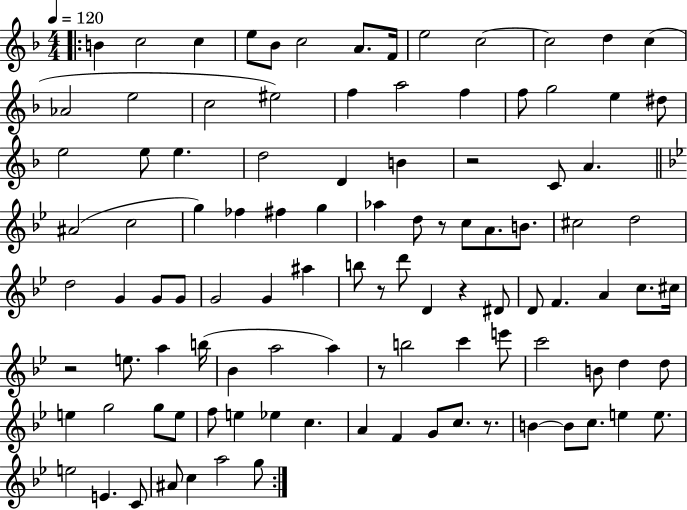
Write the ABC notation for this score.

X:1
T:
M:4/4
L:1/8
Q:1/4=120
K:F
|: =B2 c4 c2 | e B c4 A3/2 F/2 | e4 c4- | c4 d2 (c2 |
_A4 e4 | c4 ^e4) | f2 a4 f2 | f g4 e2 ^d |
e4 e e3 | d4 D2 =B2 | z4 C A3 ||
K:Gm
(^A4 c4 | g2) _f2 ^f2 g2 | _a2 d z c =A3/2 =B3/2 | ^c4 d4 |
d4 G2 G G | G4 G2 ^a2 | =b z d' D2 z2 ^D | D F3 A2 c3/2 ^c/2 |
z4 =e3/2 a2 (=b/2 | B2 a4 a2) | z =b4 c'2 =e' | c'4 =B d2 d |
=e2 g4 g =e | f =e2 _e2 c3 | A2 F2 G c3/2 z3/2 | =B2- =B c3/2 =e2 =e3/2 |
=e4 =E3 C | ^A c2 =a4 g :|